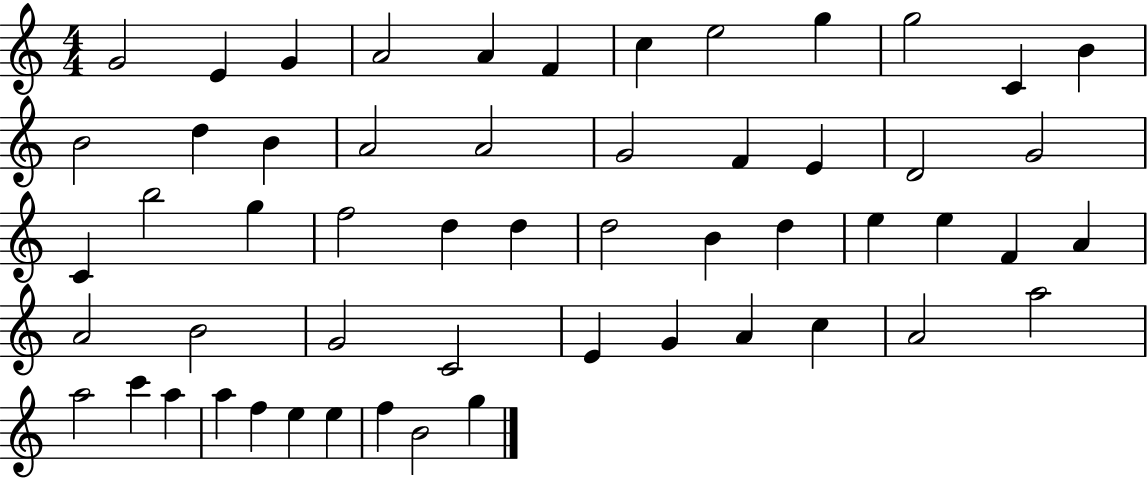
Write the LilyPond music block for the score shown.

{
  \clef treble
  \numericTimeSignature
  \time 4/4
  \key c \major
  g'2 e'4 g'4 | a'2 a'4 f'4 | c''4 e''2 g''4 | g''2 c'4 b'4 | \break b'2 d''4 b'4 | a'2 a'2 | g'2 f'4 e'4 | d'2 g'2 | \break c'4 b''2 g''4 | f''2 d''4 d''4 | d''2 b'4 d''4 | e''4 e''4 f'4 a'4 | \break a'2 b'2 | g'2 c'2 | e'4 g'4 a'4 c''4 | a'2 a''2 | \break a''2 c'''4 a''4 | a''4 f''4 e''4 e''4 | f''4 b'2 g''4 | \bar "|."
}